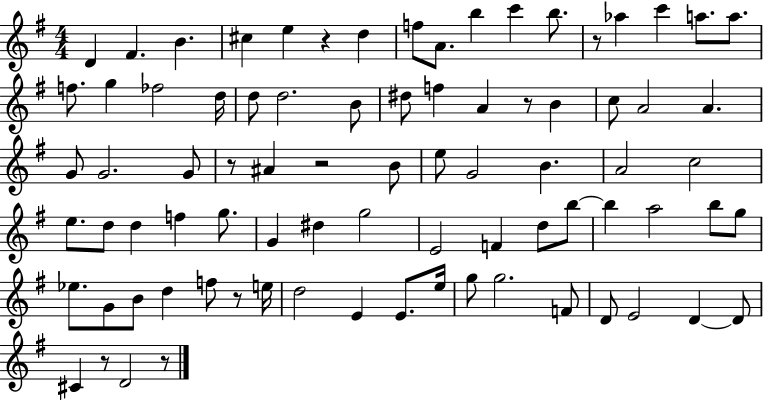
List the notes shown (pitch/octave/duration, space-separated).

D4/q F#4/q. B4/q. C#5/q E5/q R/q D5/q F5/e A4/e. B5/q C6/q B5/e. R/e Ab5/q C6/q A5/e. A5/e. F5/e. G5/q Fb5/h D5/s D5/e D5/h. B4/e D#5/e F5/q A4/q R/e B4/q C5/e A4/h A4/q. G4/e G4/h. G4/e R/e A#4/q R/h B4/e E5/e G4/h B4/q. A4/h C5/h E5/e. D5/e D5/q F5/q G5/e. G4/q D#5/q G5/h E4/h F4/q D5/e B5/e B5/q A5/h B5/e G5/e Eb5/e. G4/e B4/e D5/q F5/e R/e E5/s D5/h E4/q E4/e. E5/s G5/e G5/h. F4/e D4/e E4/h D4/q D4/e C#4/q R/e D4/h R/e